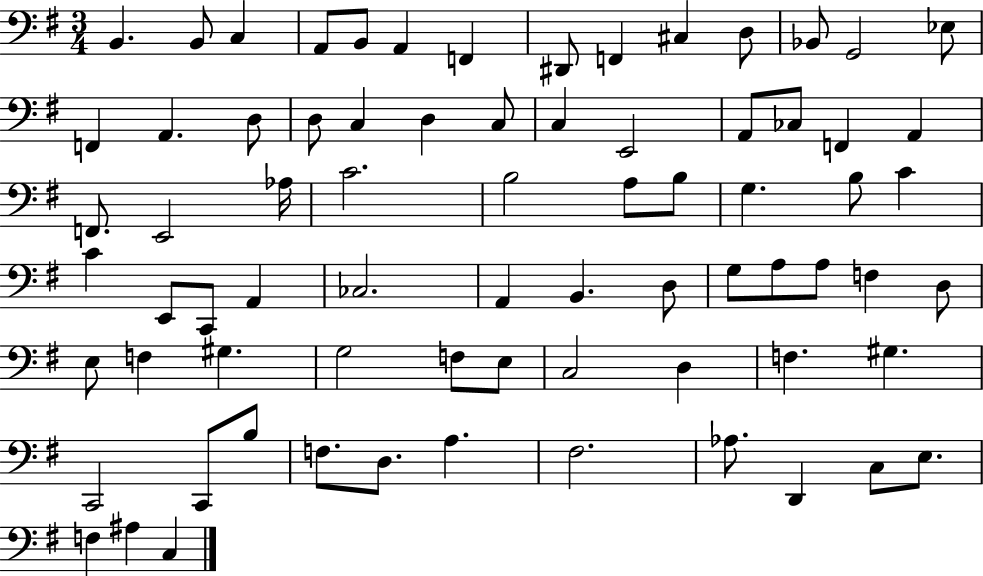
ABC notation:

X:1
T:
M:3/4
L:1/8
K:G clef=bass
B,,3 B,, C,2 | A,, B,, A,,2 =F,,2 | ^D,, =F,,2 ^C,2 =D, | _B,, G,,4 _E, |
=F,,2 A,,3 D, | D, C,2 D,2 C, | C,2 E,,4 | A,, _C, =F,,2 A,,2 |
=F,,3/2 E,,4 _A,/2 | C6 | B,4 A, B, | G,3 B, C2 |
C2 E,, C,, A,,2 | _C,6 | A,,2 B,,3 D, | G, A, A, =F,2 D, |
E, =F,2 ^G,3 | G,4 =F, E, | C,4 D,2 | =F,3 ^G,3 |
C,,4 C,, B, | =F,3/2 D,3/2 A,3 | F,6 | _A,3/2 D,,2 C, E,3/2 |
=F,2 ^A,2 C,2 |]